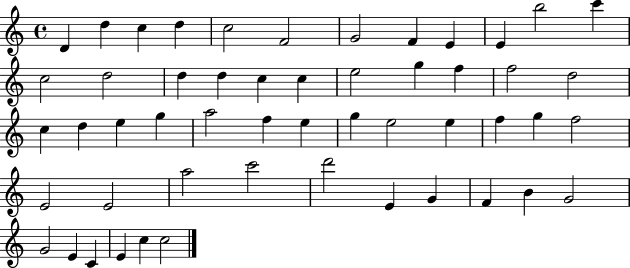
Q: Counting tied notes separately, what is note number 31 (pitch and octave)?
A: G5